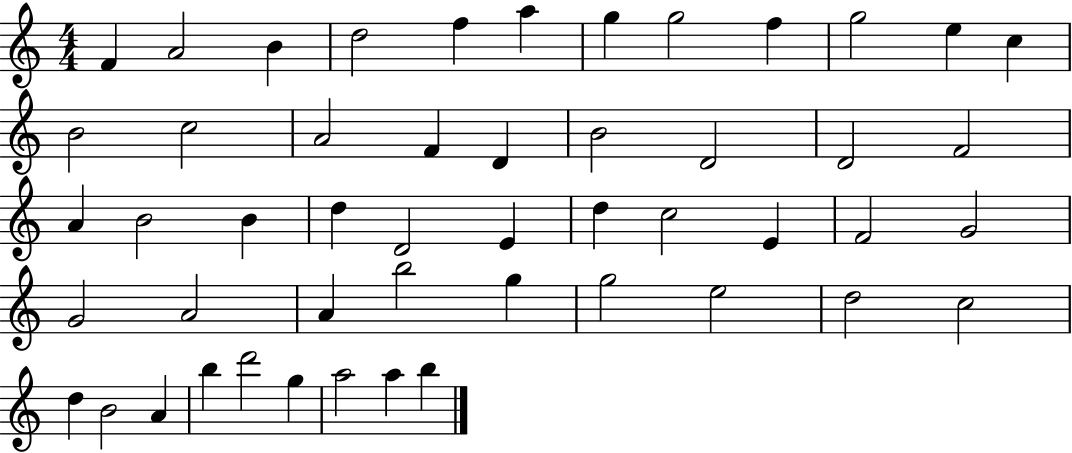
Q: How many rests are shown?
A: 0